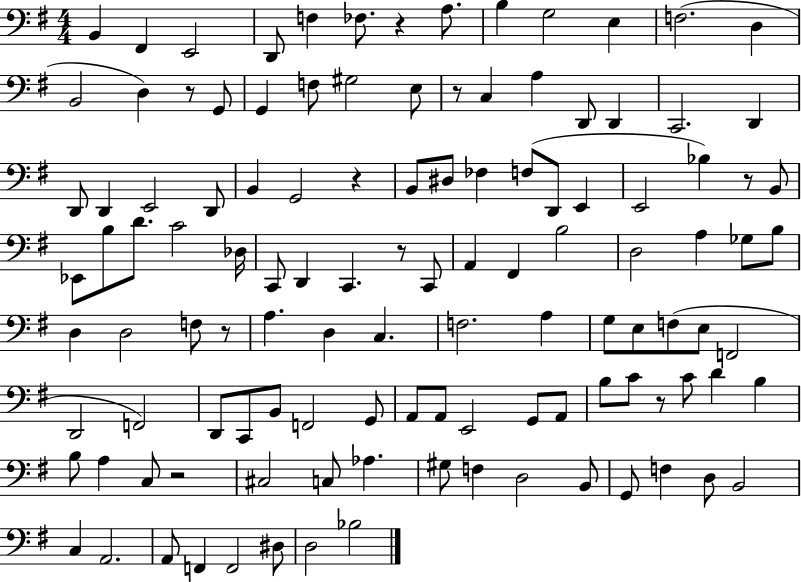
B2/q F#2/q E2/h D2/e F3/q Fb3/e. R/q A3/e. B3/q G3/h E3/q F3/h. D3/q B2/h D3/q R/e G2/e G2/q F3/e G#3/h E3/e R/e C3/q A3/q D2/e D2/q C2/h. D2/q D2/e D2/q E2/h D2/e B2/q G2/h R/q B2/e D#3/e Fb3/q F3/e D2/e E2/q E2/h Bb3/q R/e B2/e Eb2/e B3/e D4/e. C4/h Db3/s C2/e D2/q C2/q. R/e C2/e A2/q F#2/q B3/h D3/h A3/q Gb3/e B3/e D3/q D3/h F3/e R/e A3/q. D3/q C3/q. F3/h. A3/q G3/e E3/e F3/e E3/e F2/h D2/h F2/h D2/e C2/e B2/e F2/h G2/e A2/e A2/e E2/h G2/e A2/e B3/e C4/e R/e C4/e D4/q B3/q B3/e A3/q C3/e R/h C#3/h C3/e Ab3/q. G#3/e F3/q D3/h B2/e G2/e F3/q D3/e B2/h C3/q A2/h. A2/e F2/q F2/h D#3/e D3/h Bb3/h